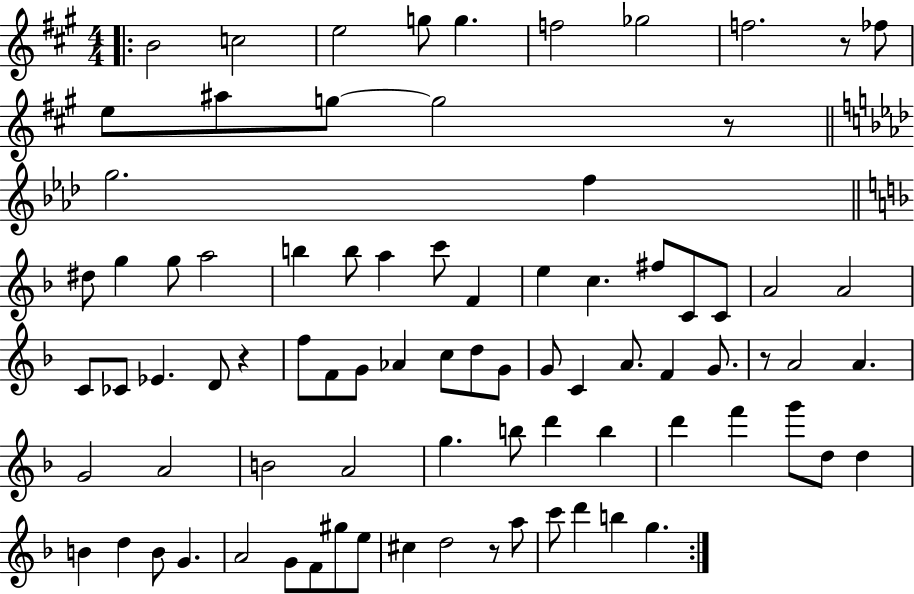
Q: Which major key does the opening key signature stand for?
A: A major